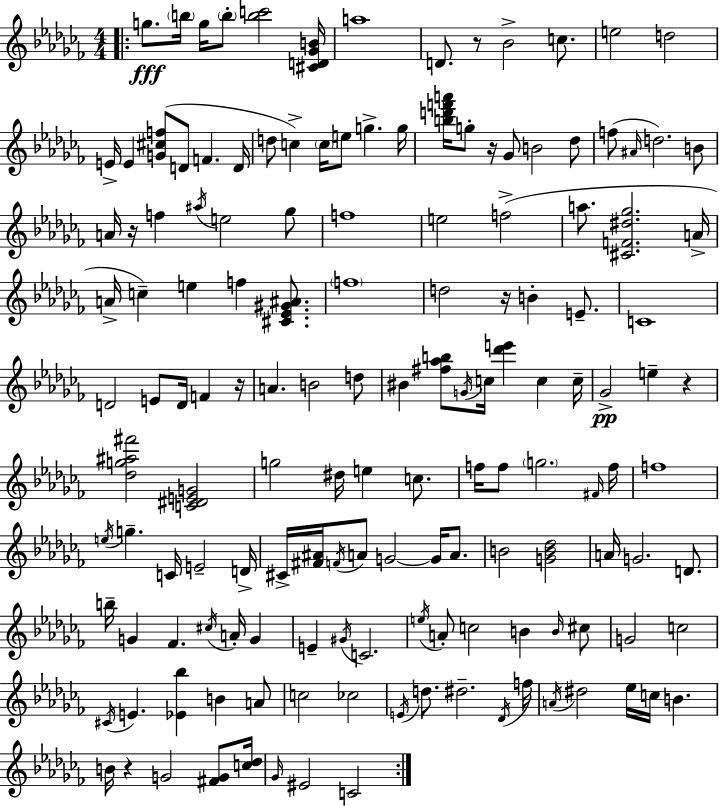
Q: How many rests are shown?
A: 7